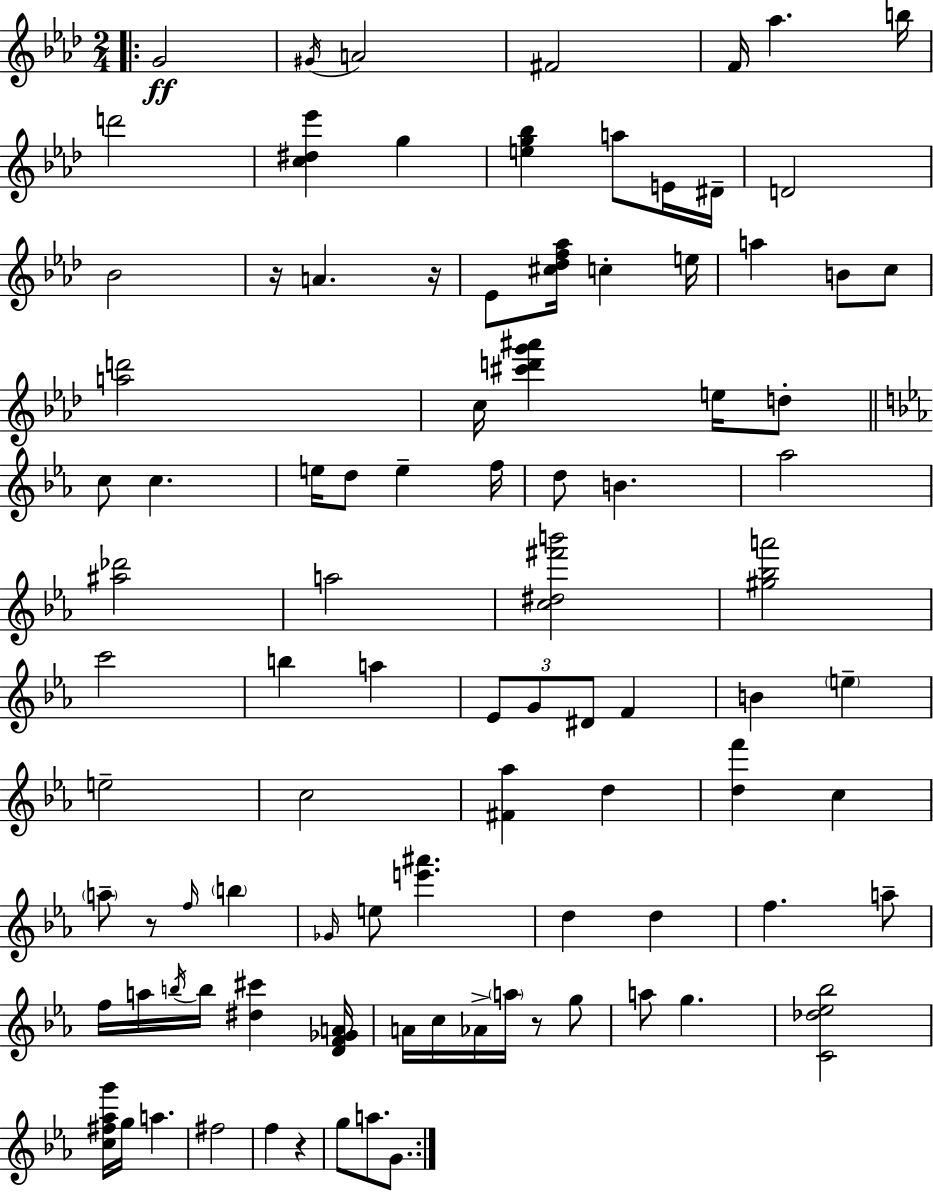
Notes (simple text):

G4/h {G#4/s} A4/h F#4/h F4/s Ab5/q. B5/s D6/h [C5,D#5,Eb6]/q G5/q [E5,G5,Bb5]/q A5/e E4/s D#4/s D4/h Bb4/h R/s A4/q. R/s Eb4/e [C#5,Db5,F5,Ab5]/s C5/q E5/s A5/q B4/e C5/e [A5,D6]/h C5/s [C#6,D6,G6,A#6]/q E5/s D5/e C5/e C5/q. E5/s D5/e E5/q F5/s D5/e B4/q. Ab5/h [A#5,Db6]/h A5/h [C5,D#5,F#6,B6]/h [G#5,Bb5,A6]/h C6/h B5/q A5/q 3(Eb4/e G4/e D#4/e) F4/q B4/q E5/q E5/h C5/h [F#4,Ab5]/q D5/q [D5,F6]/q C5/q A5/e R/e {F5/s} B5/q {Gb4/s} E5/e [E6,A#6]/q. D5/q D5/q F5/q. A5/e F5/s A5/s {B5/s} B5/s [D#5,C#6]/q [D4,F4,Gb4,A4]/s A4/s C5/s Ab4/s A5/s R/e G5/e A5/e G5/q. [C4,Db5,Eb5,Bb5]/h [C5,F#5,Ab5,G6]/s G5/s A5/q. F#5/h F5/q R/q G5/e A5/e. G4/e.